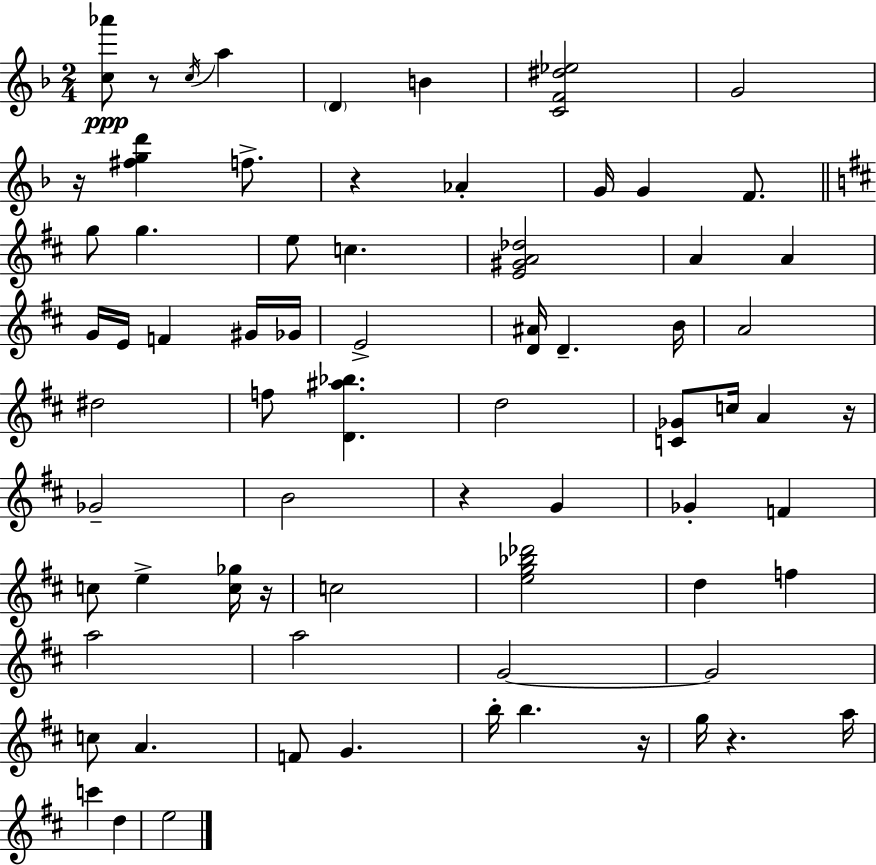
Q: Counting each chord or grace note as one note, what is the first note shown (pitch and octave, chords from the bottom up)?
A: [C5,Ab6]